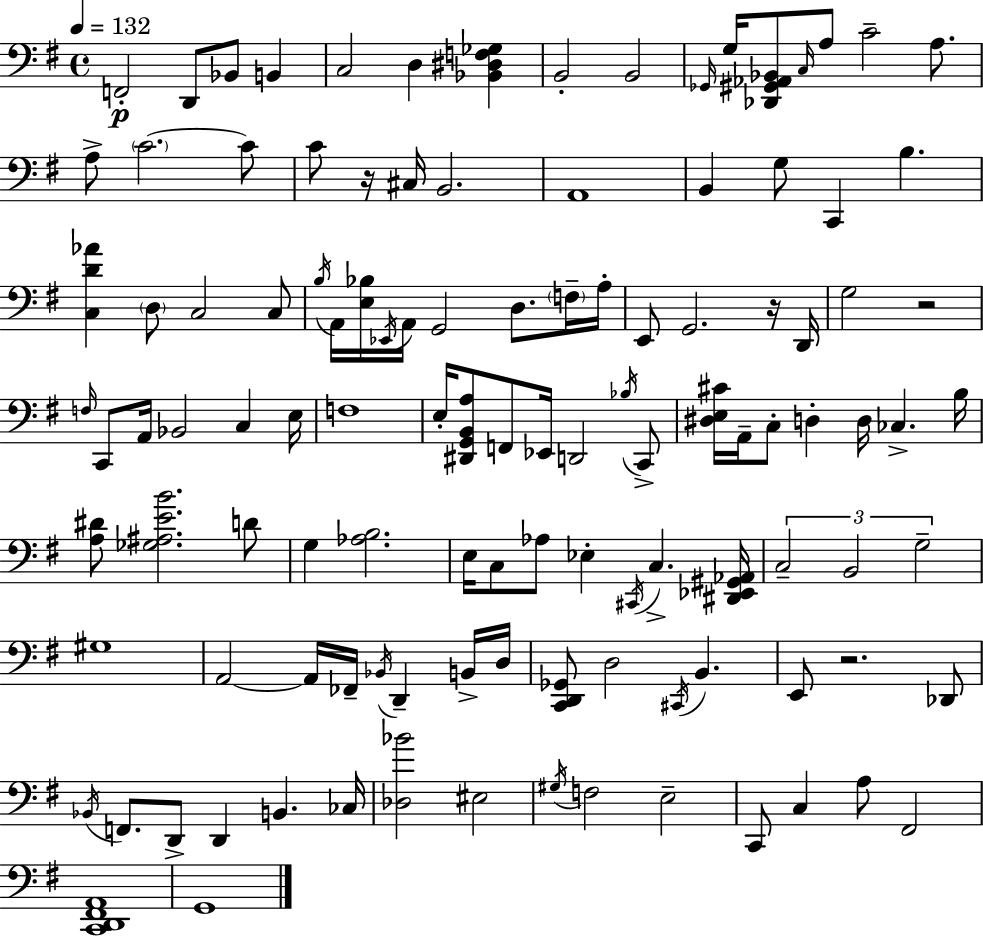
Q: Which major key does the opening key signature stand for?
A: G major